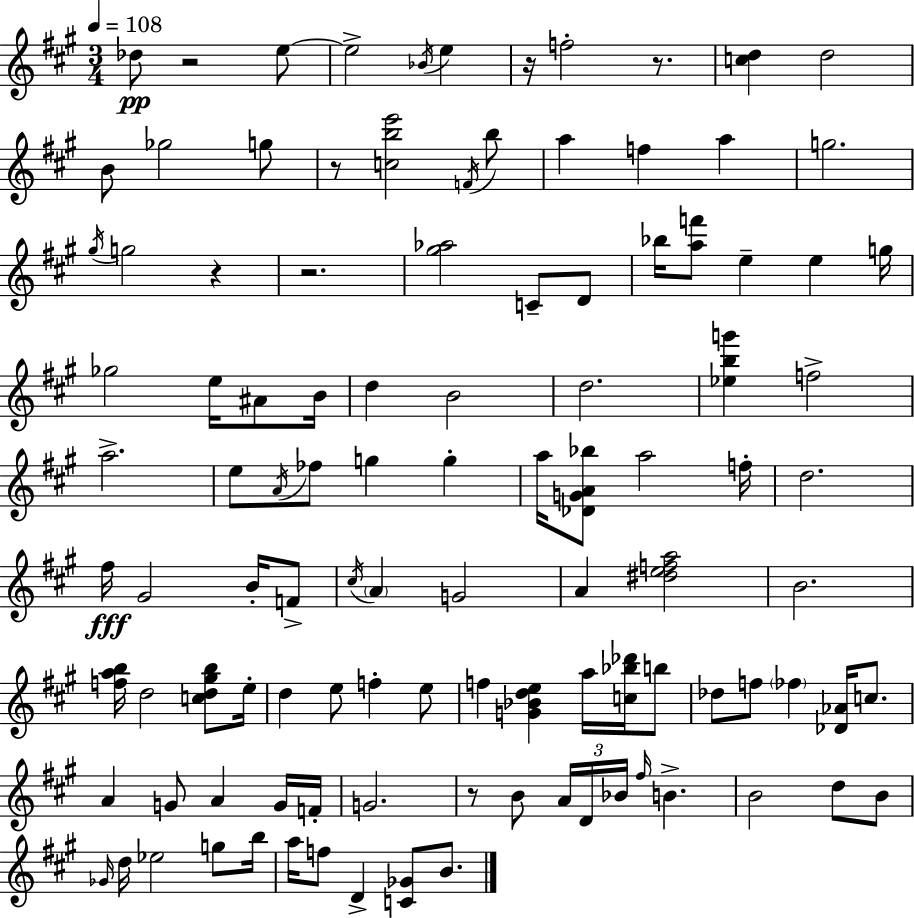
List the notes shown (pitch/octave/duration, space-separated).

Db5/e R/h E5/e E5/h {Bb4/s} E5/q R/s F5/h R/e. [C5,D5]/q D5/h B4/e Gb5/h G5/e R/e [C5,B5,E6]/h {F4/s} B5/e A5/q F5/q A5/q G5/h. {G#5/s} G5/h R/q R/h. [G#5,Ab5]/h C4/e D4/e Bb5/s [A5,F6]/e E5/q E5/q G5/s Gb5/h E5/s A#4/e B4/s D5/q B4/h D5/h. [Eb5,B5,G6]/q F5/h A5/h. E5/e {A4/s} Fb5/e G5/q G5/q A5/s [Db4,G4,A4,Bb5]/e A5/h F5/s D5/h. F#5/s G#4/h B4/s F4/e {C#5/s} A4/q G4/h A4/q [D#5,E5,F5,A5]/h B4/h. [F5,A5,B5]/s D5/h [C5,D5,G#5,B5]/e E5/s D5/q E5/e F5/q E5/e F5/q [G4,Bb4,D5,E5]/q A5/s [C5,Bb5,Db6]/s B5/e Db5/e F5/e Fb5/q [Db4,Ab4]/s C5/e. A4/q G4/e A4/q G4/s F4/s G4/h. R/e B4/e 3(A4/s D4/s Bb4/s) {F#5/s} B4/q. B4/h D5/e B4/e {Gb4/s} D5/s Eb5/h G5/e B5/s A5/s F5/e D4/q [C4,Gb4]/e B4/e.